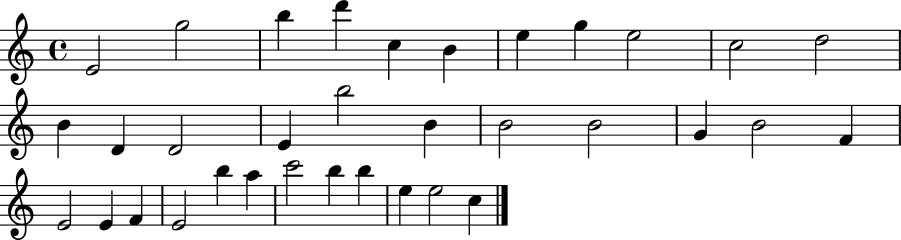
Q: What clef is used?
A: treble